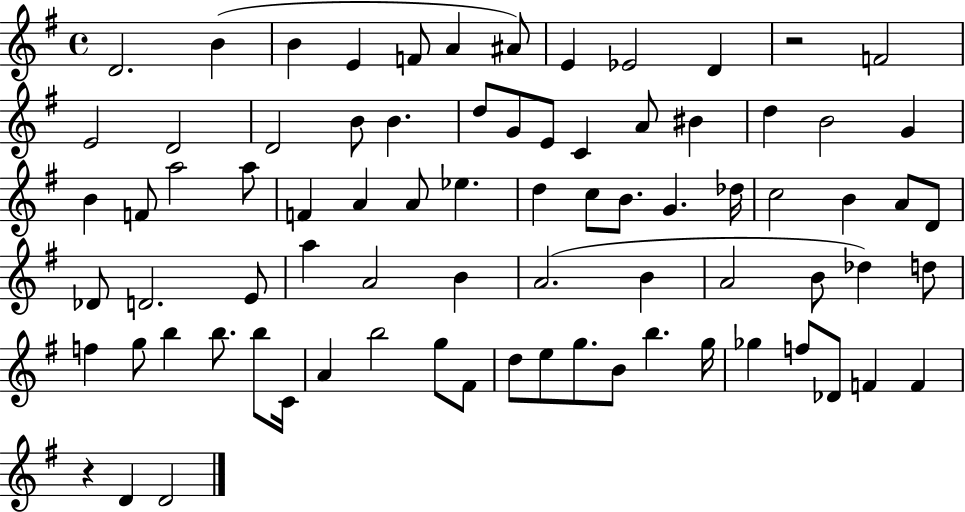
{
  \clef treble
  \time 4/4
  \defaultTimeSignature
  \key g \major
  d'2. b'4( | b'4 e'4 f'8 a'4 ais'8) | e'4 ees'2 d'4 | r2 f'2 | \break e'2 d'2 | d'2 b'8 b'4. | d''8 g'8 e'8 c'4 a'8 bis'4 | d''4 b'2 g'4 | \break b'4 f'8 a''2 a''8 | f'4 a'4 a'8 ees''4. | d''4 c''8 b'8. g'4. des''16 | c''2 b'4 a'8 d'8 | \break des'8 d'2. e'8 | a''4 a'2 b'4 | a'2.( b'4 | a'2 b'8 des''4) d''8 | \break f''4 g''8 b''4 b''8. b''8 c'16 | a'4 b''2 g''8 fis'8 | d''8 e''8 g''8. b'8 b''4. g''16 | ges''4 f''8 des'8 f'4 f'4 | \break r4 d'4 d'2 | \bar "|."
}